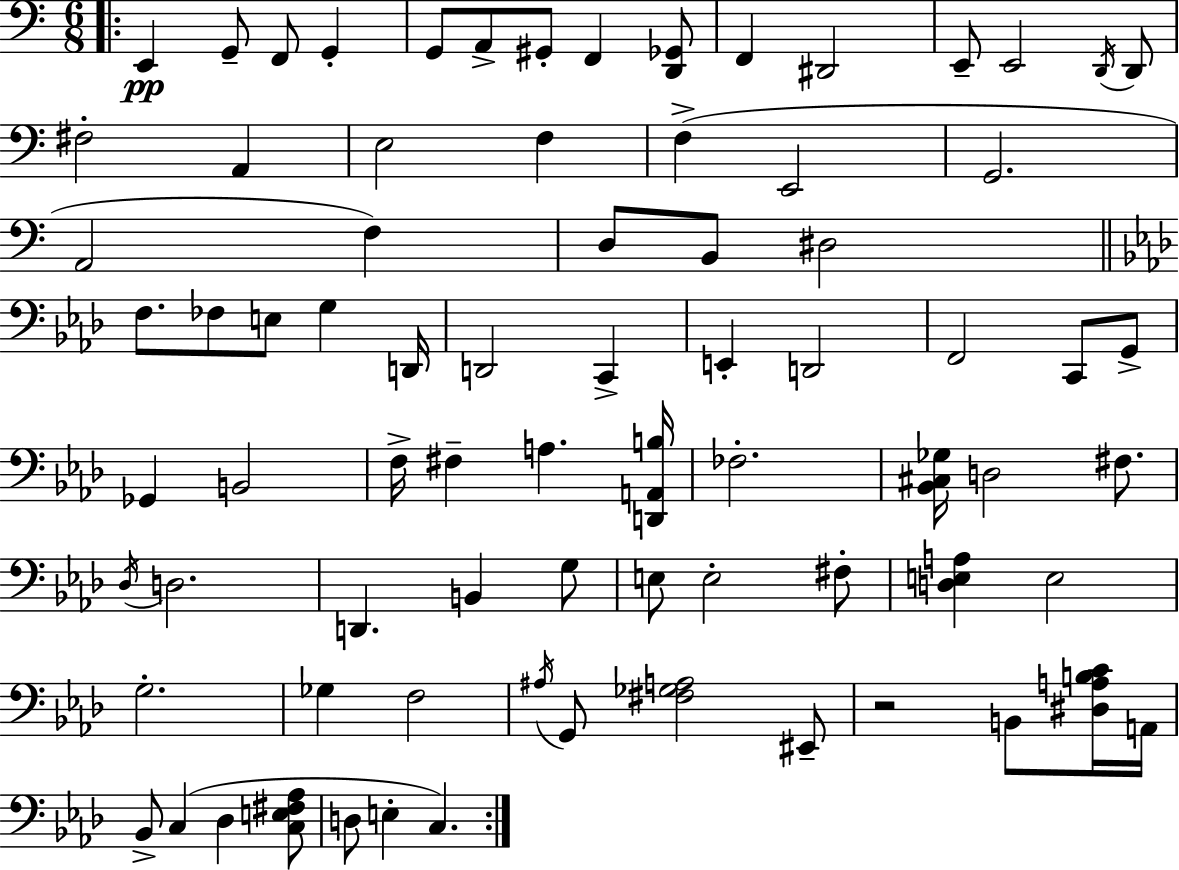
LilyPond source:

{
  \clef bass
  \numericTimeSignature
  \time 6/8
  \key c \major
  \repeat volta 2 { \bar ".|:" e,4\pp g,8-- f,8 g,4-. | g,8 a,8-> gis,8-. f,4 <d, ges,>8 | f,4 dis,2 | e,8-- e,2 \acciaccatura { d,16 } d,8 | \break fis2-. a,4 | e2 f4 | f4->( e,2 | g,2. | \break a,2 f4) | d8 b,8 dis2 | \bar "||" \break \key f \minor f8. fes8 e8 g4 d,16 | d,2 c,4-> | e,4-. d,2 | f,2 c,8 g,8-> | \break ges,4 b,2 | f16-> fis4-- a4. <d, a, b>16 | fes2.-. | <bes, cis ges>16 d2 fis8. | \break \acciaccatura { des16 } d2. | d,4. b,4 g8 | e8 e2-. fis8-. | <d e a>4 e2 | \break g2.-. | ges4 f2 | \acciaccatura { ais16 } g,8 <fis ges a>2 eis,8-- | r2 b,8 <dis a b c'>16 a,16 | \break bes,8-> c4( des4 <c e fis aes>8 | d8 e4-. c4.) | }
}